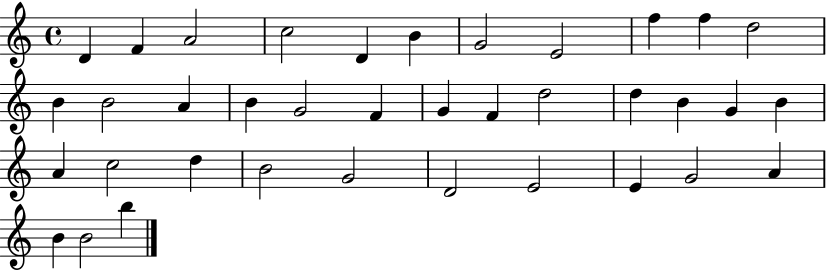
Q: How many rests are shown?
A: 0